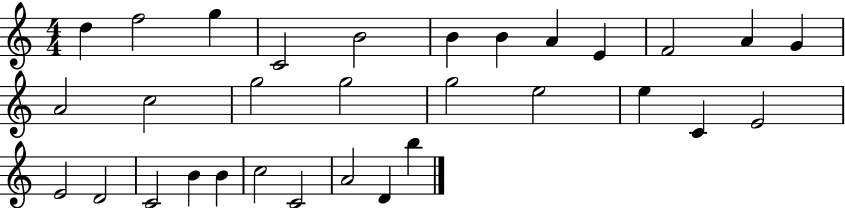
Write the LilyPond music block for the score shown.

{
  \clef treble
  \numericTimeSignature
  \time 4/4
  \key c \major
  d''4 f''2 g''4 | c'2 b'2 | b'4 b'4 a'4 e'4 | f'2 a'4 g'4 | \break a'2 c''2 | g''2 g''2 | g''2 e''2 | e''4 c'4 e'2 | \break e'2 d'2 | c'2 b'4 b'4 | c''2 c'2 | a'2 d'4 b''4 | \break \bar "|."
}